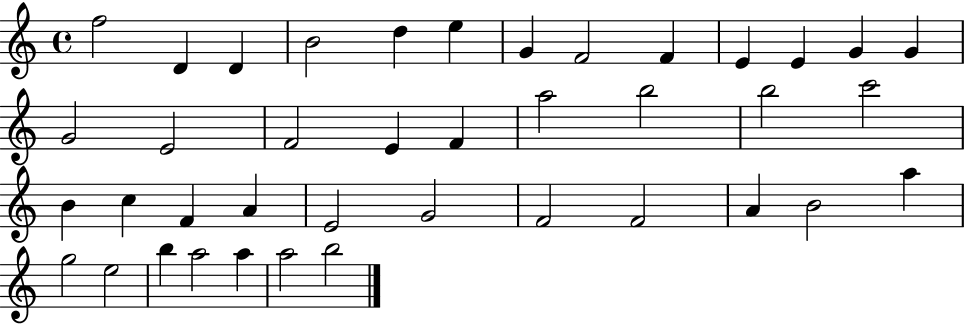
{
  \clef treble
  \time 4/4
  \defaultTimeSignature
  \key c \major
  f''2 d'4 d'4 | b'2 d''4 e''4 | g'4 f'2 f'4 | e'4 e'4 g'4 g'4 | \break g'2 e'2 | f'2 e'4 f'4 | a''2 b''2 | b''2 c'''2 | \break b'4 c''4 f'4 a'4 | e'2 g'2 | f'2 f'2 | a'4 b'2 a''4 | \break g''2 e''2 | b''4 a''2 a''4 | a''2 b''2 | \bar "|."
}